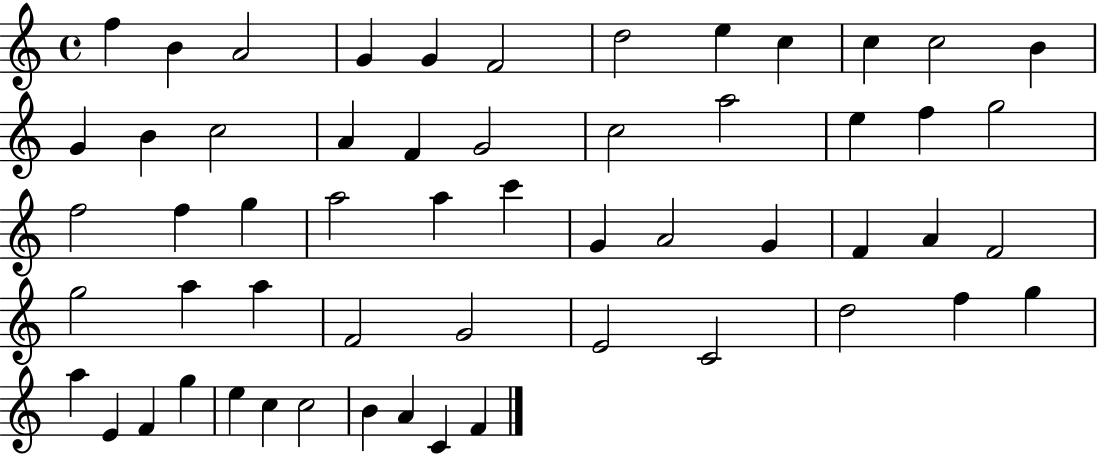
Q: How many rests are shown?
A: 0